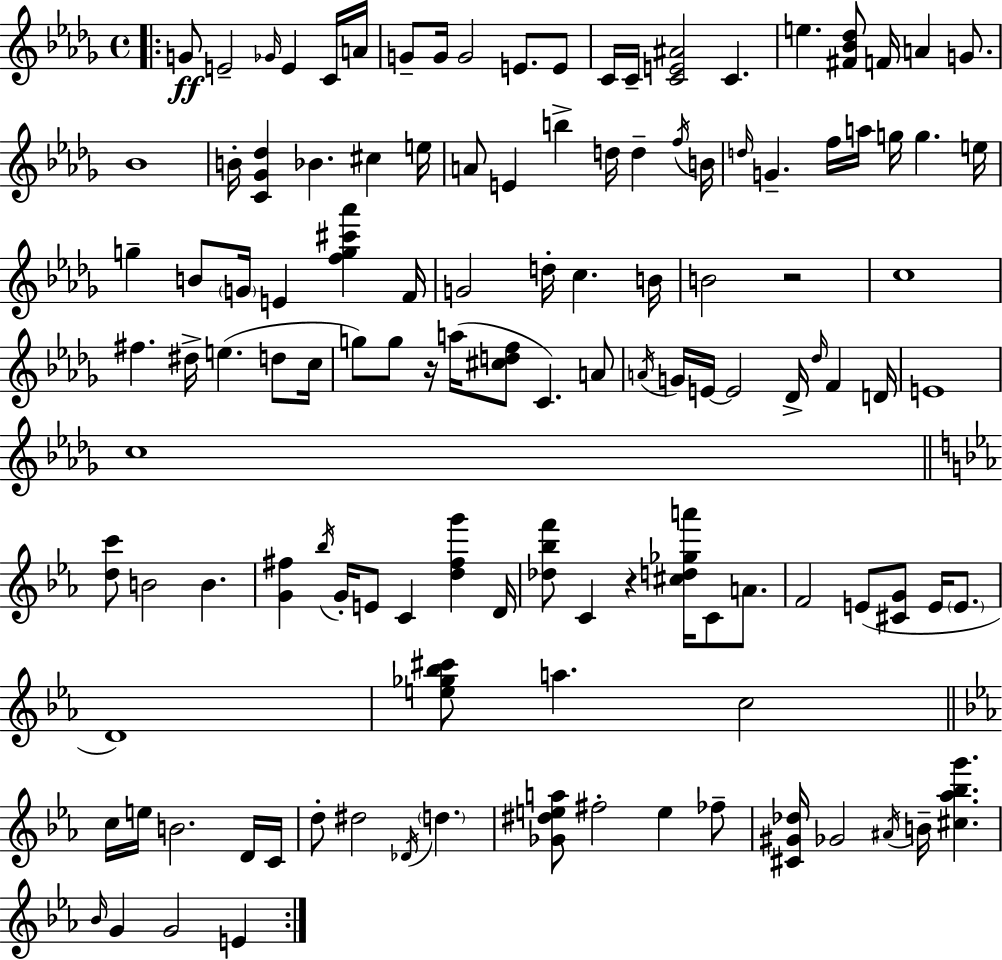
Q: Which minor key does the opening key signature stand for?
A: Bb minor